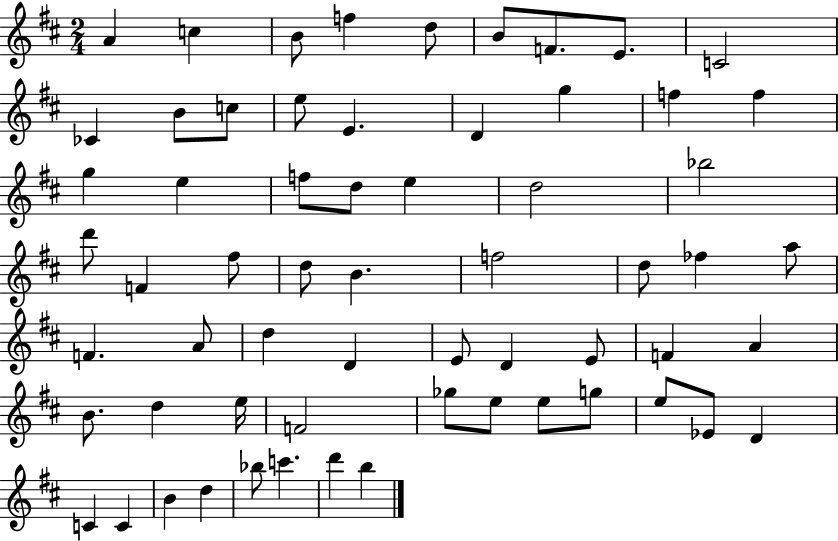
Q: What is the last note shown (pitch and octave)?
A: B5